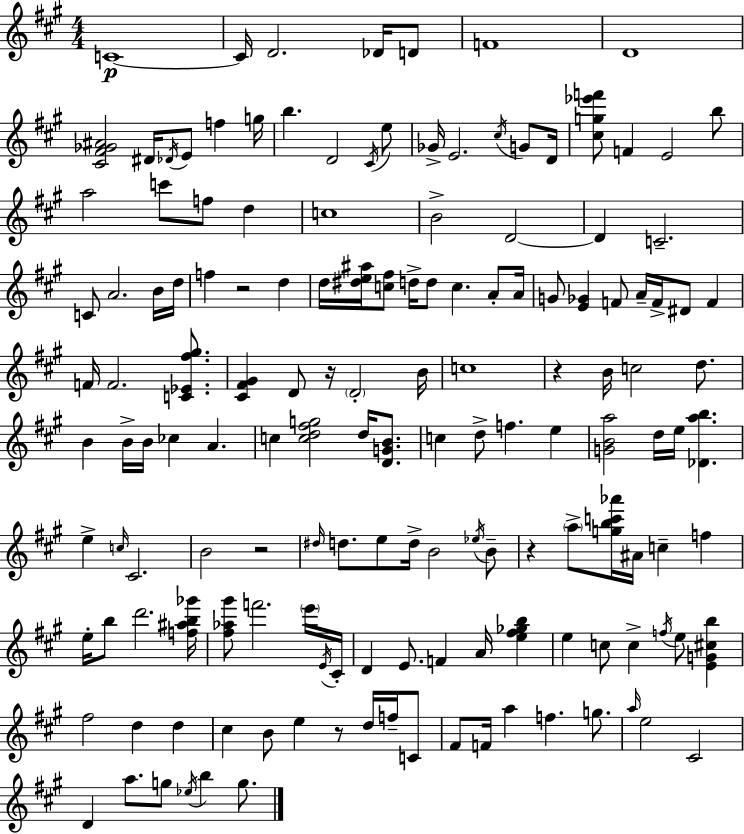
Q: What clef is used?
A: treble